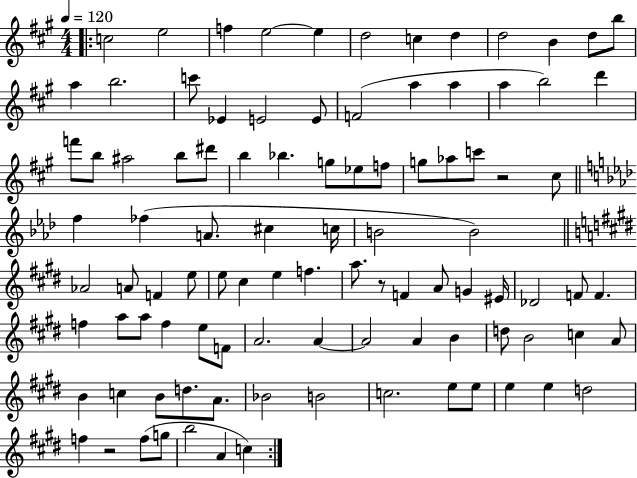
X:1
T:
M:4/4
L:1/8
Q:1/4=120
K:A
|: =c4 e4 | =f2 e4- e2 | d4 =c2 d2 | d4 B2 d b |
a2 b6 | =c' _E2 =E4 =E | (=F4 a2 a2 | a2 b4) d'2 |
=f' b ^a4 b ^d' | b2 _b3 =g _e =f | =g _a =c' z4 ^c ||
K:Ab
f2 (_f2 =A3/2 ^c2 =c/2 | =B4 =B4) ||
K:E
_A4 =A =F2 e | e c2 e2 =f3 | a3/2 z =F2 A =G2 ^E/2 | _D4 =F =F3 |
=f2 a a =f2 e =F | A6 A2- | A4 A2 B2 | =d B4 =c2 A |
B2 =c2 B =d3/2 A3/2 | _B4 =B4 | =c6 e e | e2 e2 =d4 |
=f2 z4 (=f =g | b4 A2 =c2) :|